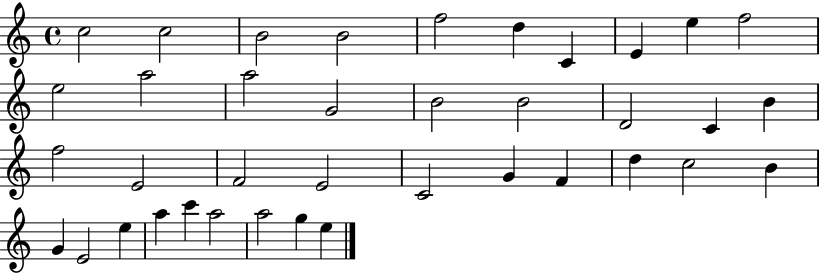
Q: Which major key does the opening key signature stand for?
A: C major